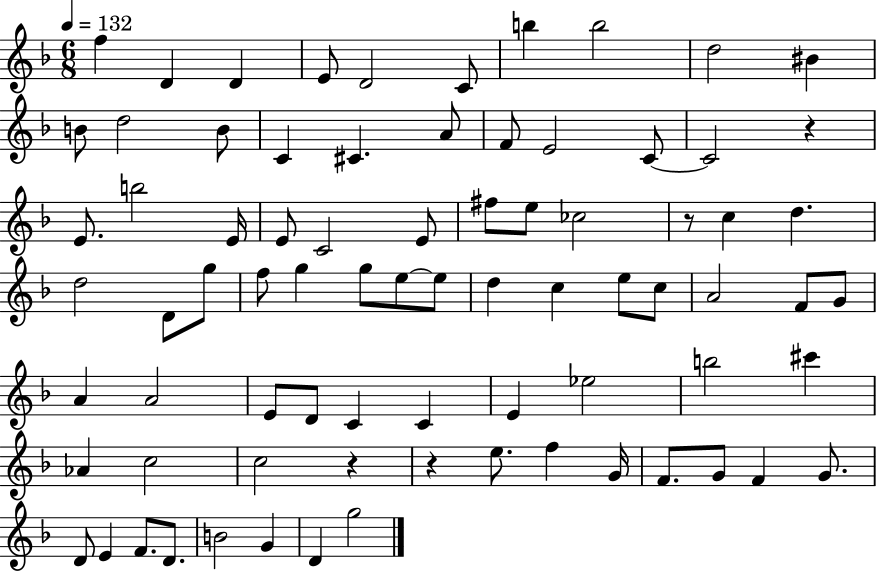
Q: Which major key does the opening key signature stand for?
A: F major